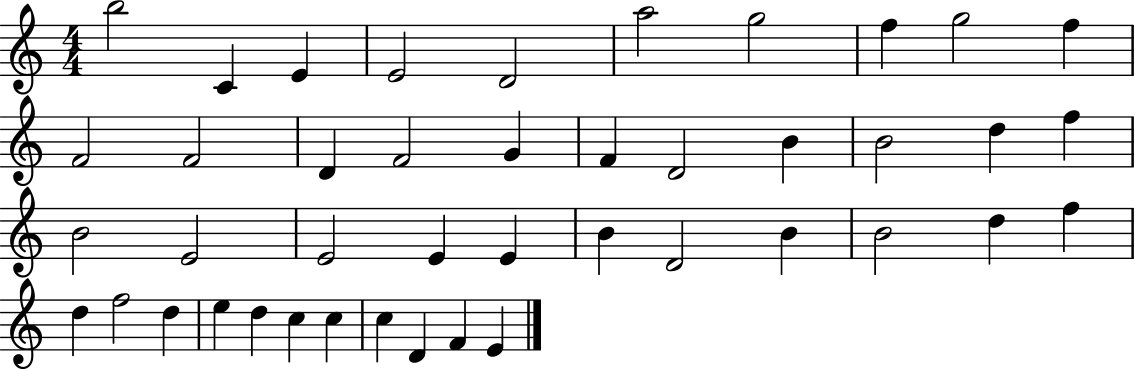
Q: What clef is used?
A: treble